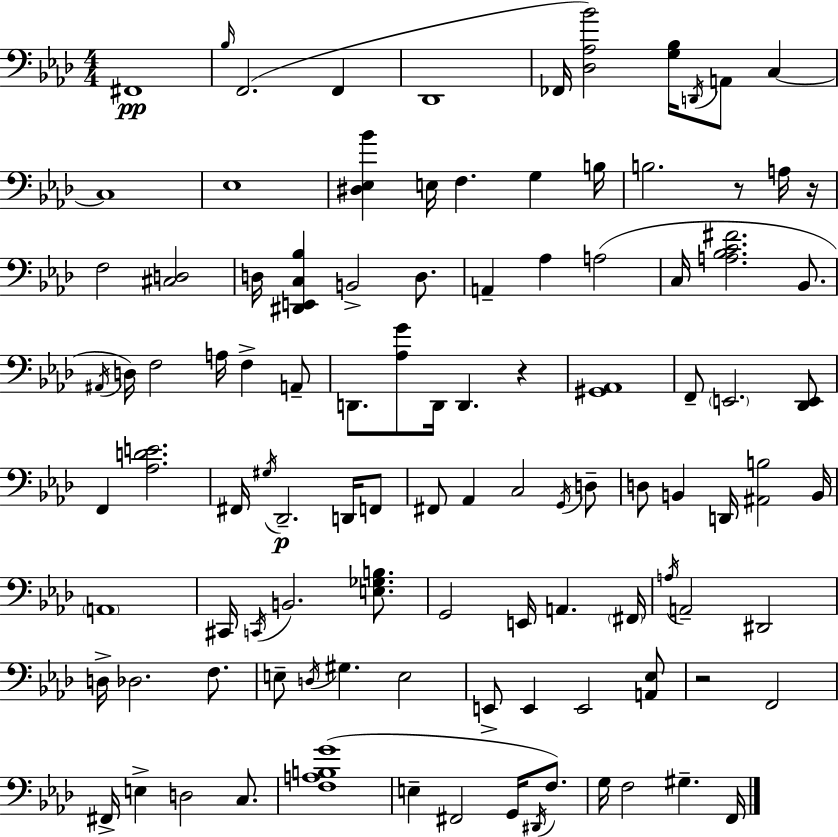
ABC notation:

X:1
T:
M:4/4
L:1/8
K:Ab clef=bass
!pp!^F,,8 | {B,/2} (F,,6 F,,2 | D,,8 | _F,,/2 [D,A,B]4) [G,B,]/2 {/=D,,/2} =A,, C,2- |
C,8 | E,8 | [^D,E,B]2 =E,/2 F,3 G,2 =B,/2 | =B,6 z =A,/2 z/2 |
F,4 [^C,=D,]4 | =D,/2 [^D,,=E,,C,B,]2 !accent!=B,,4 =D,3/2 | !tenuto!=A,,2 _A,2 (=A,4 | C,/2 [=A,B,C^F]6 B,,3/2 |
{/^A,,/2} =D,/2) F,4 =A,/2 !accent!F,2 !tenuto!=A,, | =D,,3/2 [A,G] =D,,/2 =D,,3 z2 | [^G,,A,,]8 | !tenuto!F,, =E,,6 [D,,=E,,] |
F,,2 [A,=D=E]6 | ^F,,/2 {/^G,/2} !p!!tenuto!D,,6 =D,,/2 =F,, | ^F,, A,,2 C,4 {/G,,/2} !tenuto!=D, | =D, =B,,2 =D,,/2 [^A,,=B,]4 =B,,/2 |
=A,,8 | ^C,,/2 {/=C,,/2} =B,,6 [=E,_G,=B,]3/2 | G,,4 =E,,/2 =A,,3 ^F,,/2 | {/=A,/2} !tenuto!=A,,4 ^D,,4 |
!accent!=D,/2 _D,6 F,3/2 | !tenuto!=E, {/=D,/2} ^G,3 =E,4 | !accent!=E,, =E,,2 =E,,4 [=A,,_E,] | z4 F,,4 |
!accent!^F,,/2 !accent!=E,2 =D,4 C,3/2 | ([F,=A,=B,G]8 | !tenuto!=E,2 ^F,,4 G,,/2 {/^D,,/2} =F,3/2) | G,/2 F,4 !tenuto!^G,3 F,,/2 |]